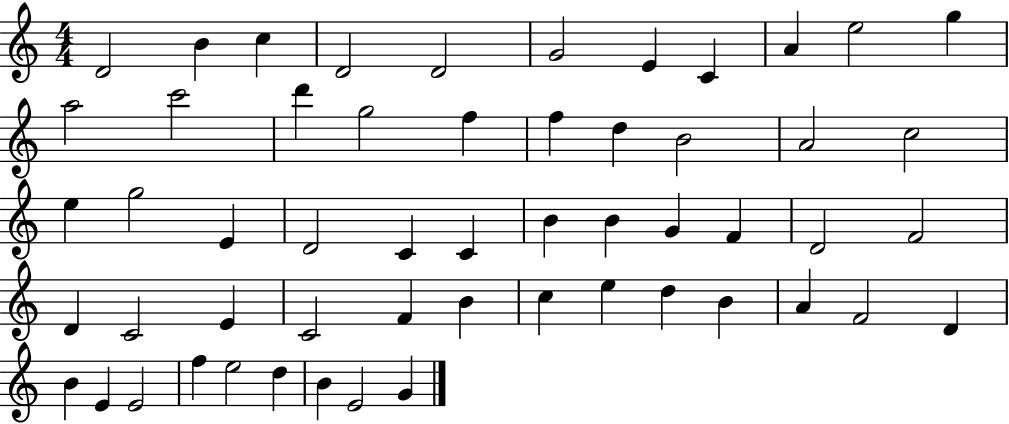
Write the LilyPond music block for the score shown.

{
  \clef treble
  \numericTimeSignature
  \time 4/4
  \key c \major
  d'2 b'4 c''4 | d'2 d'2 | g'2 e'4 c'4 | a'4 e''2 g''4 | \break a''2 c'''2 | d'''4 g''2 f''4 | f''4 d''4 b'2 | a'2 c''2 | \break e''4 g''2 e'4 | d'2 c'4 c'4 | b'4 b'4 g'4 f'4 | d'2 f'2 | \break d'4 c'2 e'4 | c'2 f'4 b'4 | c''4 e''4 d''4 b'4 | a'4 f'2 d'4 | \break b'4 e'4 e'2 | f''4 e''2 d''4 | b'4 e'2 g'4 | \bar "|."
}